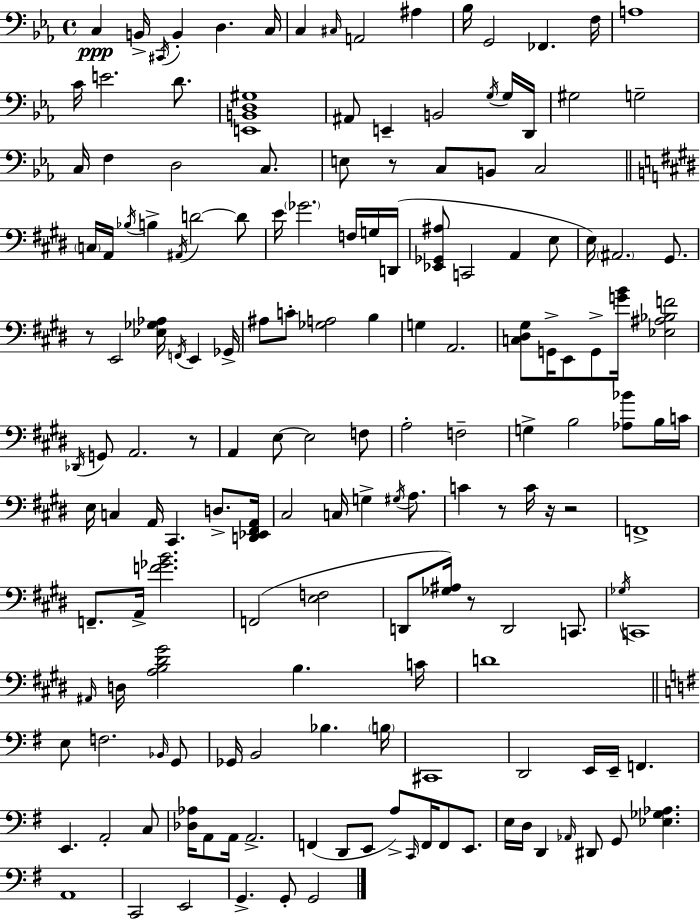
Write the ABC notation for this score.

X:1
T:
M:C
L:1/8
K:Cm clef=bass
!ppp!C,2 !accent!=B,,/2 {/^C,,/2} .=B,,2 D,3 =C,/2 | C,2 {^C,/2} =A,,4 ^A,2 | B,/2 G,,4 _F,,3 =F,/2 | =A,8 |
C/2 =E6 D3/2 | [=E,,=B,,D,^G,]8 | ^A,, !tenuto!=E,,2 =B,,4 {/G,/2} G,/2 D,,/2 | ^G,4 !tenuto!=G,4 |
C,/2 F,2 D,4 C,3/2 | =E, z C, =B,, C,4 ||
K:E clef=bass
=C,/2 A,,/2 {/_B,/2} !accent!=B,2 {/^A,,/2} =D4- =D | E/2 _G6 =F,/2 =G,/2 (=D,,/2 | [_E,,_G,,^A,] =C,,4 =A,,2 =E, | E,/2) ^A,,6 G,,3/2 |
z E,,4 [_E,_G,_A,]/2 {/=F,,/2} =E,,2 !accent!_G,,/2 | ^A, .=C [_G,=A,]4 B,2 | =G,2 A,,6 | [=C,D,G,] !accent!=G,,/2 E,, !accent!=G,, [=GB]/2 [_E,^A,_B,=F]4 |
{/_D,,/2} =G,, A,,6 z | A,,2 E,- E,4 =F, | .A,4 !tenuto!=F,4 | !accent!=G,2 B,4 [_A,_B] =B,/2 =C/2 |
E,/2 =C,2 A,,/2 ^C,,3 !accent!=D,3/2 [=D,,_E,,F,,A,,]/2 | C,4 =C,/2 !accent!=G,2 {/^G,/2} A,3/2 | =C2 z =C/2 z/2 z4 | !accent!=F,,8 |
!tenuto!=F,,3/2 !accent!A,,/2 [=F_GB]6 | (=F,,4 [E,=F,]4 | =D,, [_G,^A,]/2) z =D,,4 =C,,3/2 | {/_G,/2} =C,,8 |
{^A,,/2} =D,/2 [=A,B,^DG]4 B,3 =C/2 | =D8 ||
K:G clef=bass
E, =F,6 {_B,,/2} G,, | _G,,/2 B,,4 _B,3 =B,/2 | ^C,,8 | D,,4 E,,/2 !tenuto!E,,/2 =F,,3 |
E,,3 .A,,4 C, | [_D,_A,]/2 =A,, =A,,/2 !accent!=A,,6 | (=F,,2 D,, E,, !accent!A,) {C,,/2} =F,,/2 =F,, E,,3/2 | E,/2 D,/2 D,,2 {_A,,/2} ^D,, G,, [_E,_G,_A,]3 |
A,,8 | C,,4 E,,4 | !accent!G,,3 .G,, G,,4 |]